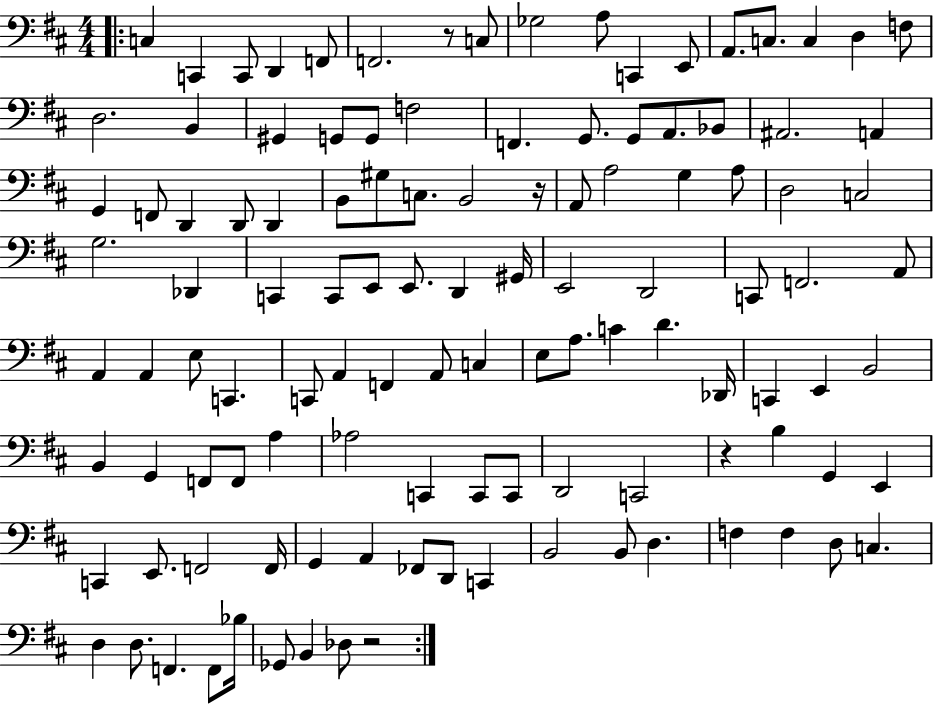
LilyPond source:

{
  \clef bass
  \numericTimeSignature
  \time 4/4
  \key d \major
  \repeat volta 2 { \bar ".|:" c4 c,4 c,8 d,4 f,8 | f,2. r8 c8 | ges2 a8 c,4 e,8 | a,8. c8. c4 d4 f8 | \break d2. b,4 | gis,4 g,8 g,8 f2 | f,4. g,8. g,8 a,8. bes,8 | ais,2. a,4 | \break g,4 f,8 d,4 d,8 d,4 | b,8 gis8 c8. b,2 r16 | a,8 a2 g4 a8 | d2 c2 | \break g2. des,4 | c,4 c,8 e,8 e,8. d,4 gis,16 | e,2 d,2 | c,8 f,2. a,8 | \break a,4 a,4 e8 c,4. | c,8 a,4 f,4 a,8 c4 | e8 a8. c'4 d'4. des,16 | c,4 e,4 b,2 | \break b,4 g,4 f,8 f,8 a4 | aes2 c,4 c,8 c,8 | d,2 c,2 | r4 b4 g,4 e,4 | \break c,4 e,8. f,2 f,16 | g,4 a,4 fes,8 d,8 c,4 | b,2 b,8 d4. | f4 f4 d8 c4. | \break d4 d8. f,4. f,8 bes16 | ges,8 b,4 des8 r2 | }
}